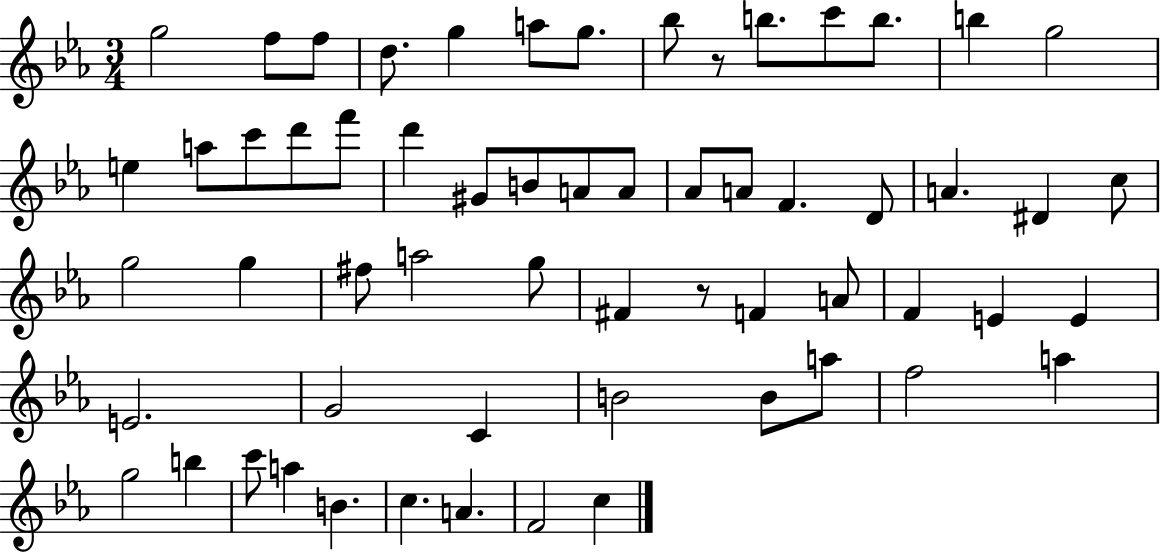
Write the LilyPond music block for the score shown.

{
  \clef treble
  \numericTimeSignature
  \time 3/4
  \key ees \major
  g''2 f''8 f''8 | d''8. g''4 a''8 g''8. | bes''8 r8 b''8. c'''8 b''8. | b''4 g''2 | \break e''4 a''8 c'''8 d'''8 f'''8 | d'''4 gis'8 b'8 a'8 a'8 | aes'8 a'8 f'4. d'8 | a'4. dis'4 c''8 | \break g''2 g''4 | fis''8 a''2 g''8 | fis'4 r8 f'4 a'8 | f'4 e'4 e'4 | \break e'2. | g'2 c'4 | b'2 b'8 a''8 | f''2 a''4 | \break g''2 b''4 | c'''8 a''4 b'4. | c''4. a'4. | f'2 c''4 | \break \bar "|."
}